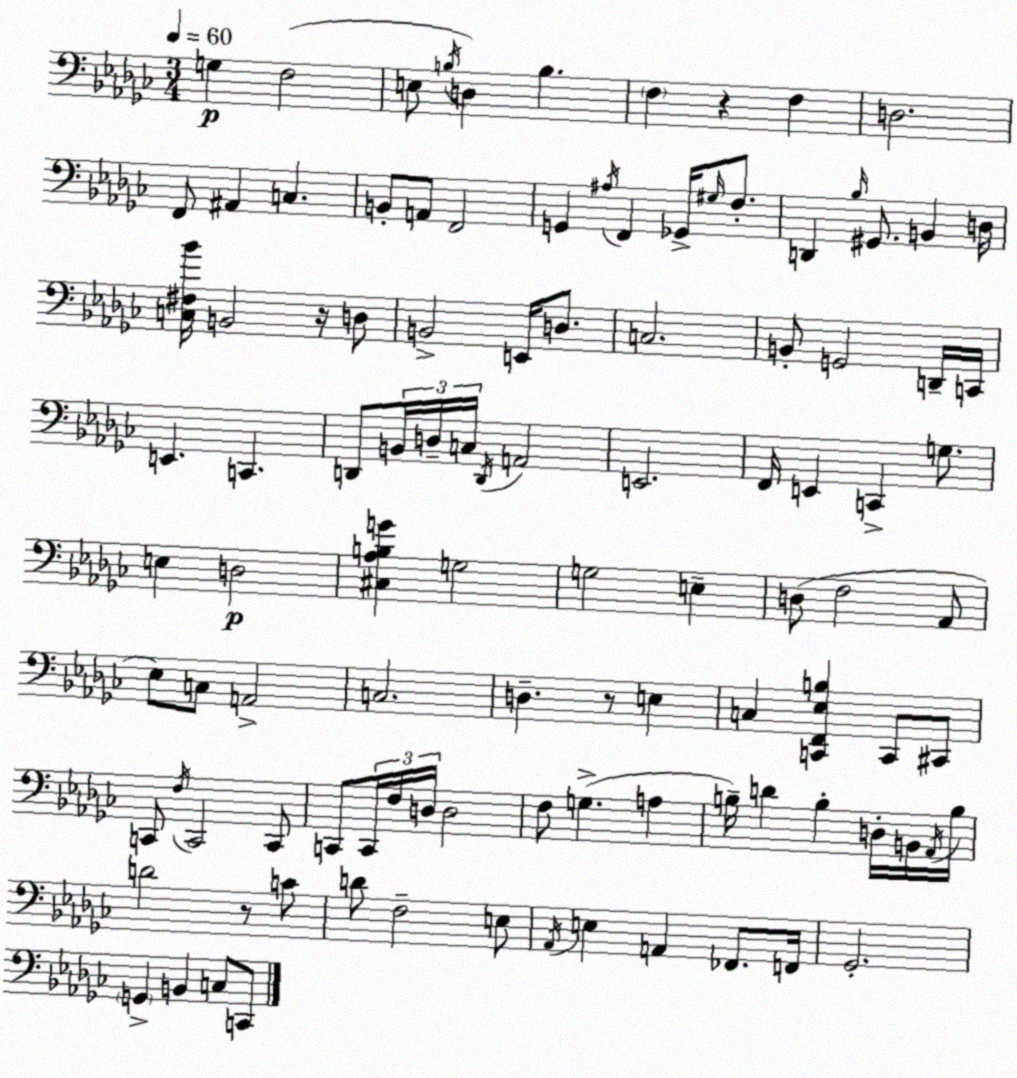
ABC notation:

X:1
T:
M:3/4
L:1/8
Q:1/4=60
K:Ebm clef=bass
!p!=G,2 (F,4 | =E, {/=B,/2} =D,2) =B,3 | F,2 z2 F,2 | =D,6 |
F,, ^A,,2 =C,3 | .=B,, =A,, F,,4 | =G,,2 {/^A,/2} F,,2 !accent!_G,,/2 {^G,/2} .F,3/2 | =D,,2 {B,/2} ^G,,3/2 =B,,2 =D,/2 |
[=C,^F,B]/2 =B,,4 z/2 =D, | !accent!=B,,4 =E,,/2 =D,3/2 | =C,6 | .=B,, =G,,4 !tenuto!=D,,/2 =C,,/2 |
=E,,3 =C,,3 | =D,, (3=B,,/2 !tenuto!=D,/2 =C,/2 {/=D,,/2} =A,,4 | =E,,6 | F,,/2 =E,,2 !accent!=C,,2 =G,3/2 |
=E,2 !p!=D,4 | [^C,A,=B,=G]2 =G,4 | =G,4 !tenuto!=E,2 | (=D, F,4 A,, |
E,) =C, !accent!=A,,4 | =C,6 | !tenuto!=D,3 z =E,2 | =C,2 [=C,,F,,E,=B,]2 =C,, ^C,, |
=C,, {/F,/2} =C,,4 =C,, | =C,, (3=C,,/2 F,/2 =D,/2 =D,4 | F, (!accent!=G,3 =A,2 | !tenuto!=B,/2) =D2 .=B,2 .=D,/2 =B,,/2 {/A,,/2} =B,/2 |
=D4 z =C | =D !tenuto!F,4 =E, | {/A,,/2} =E,2 =A,,2 _F,,3/2 =F,,/2 | .G,,6 |
!accent!=G,,2 =B,,2 =C, =C,, |]